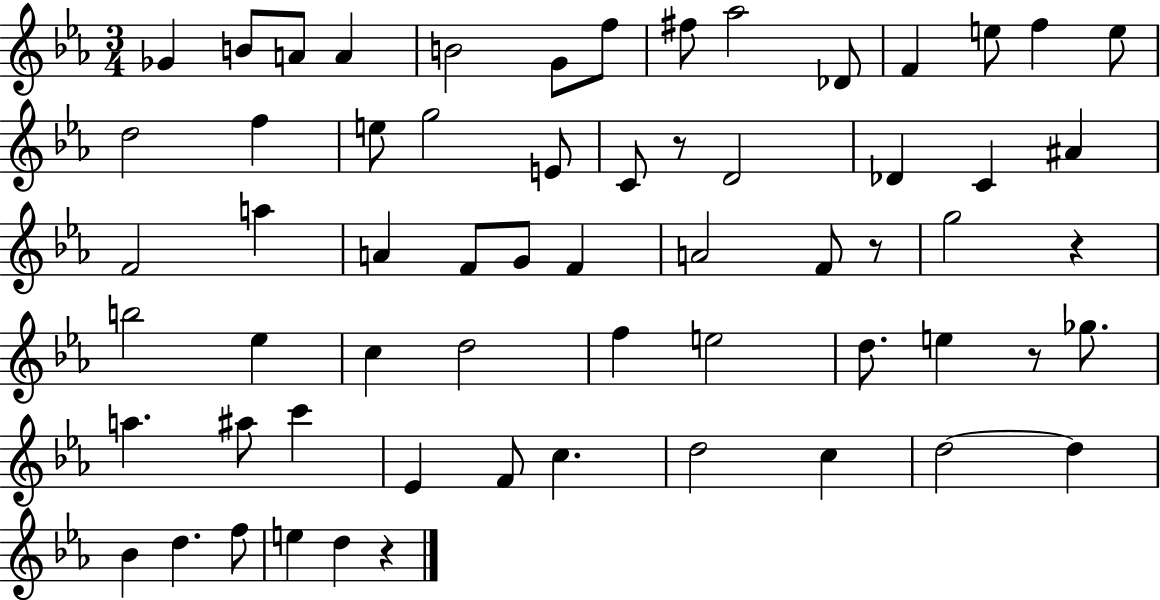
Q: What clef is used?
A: treble